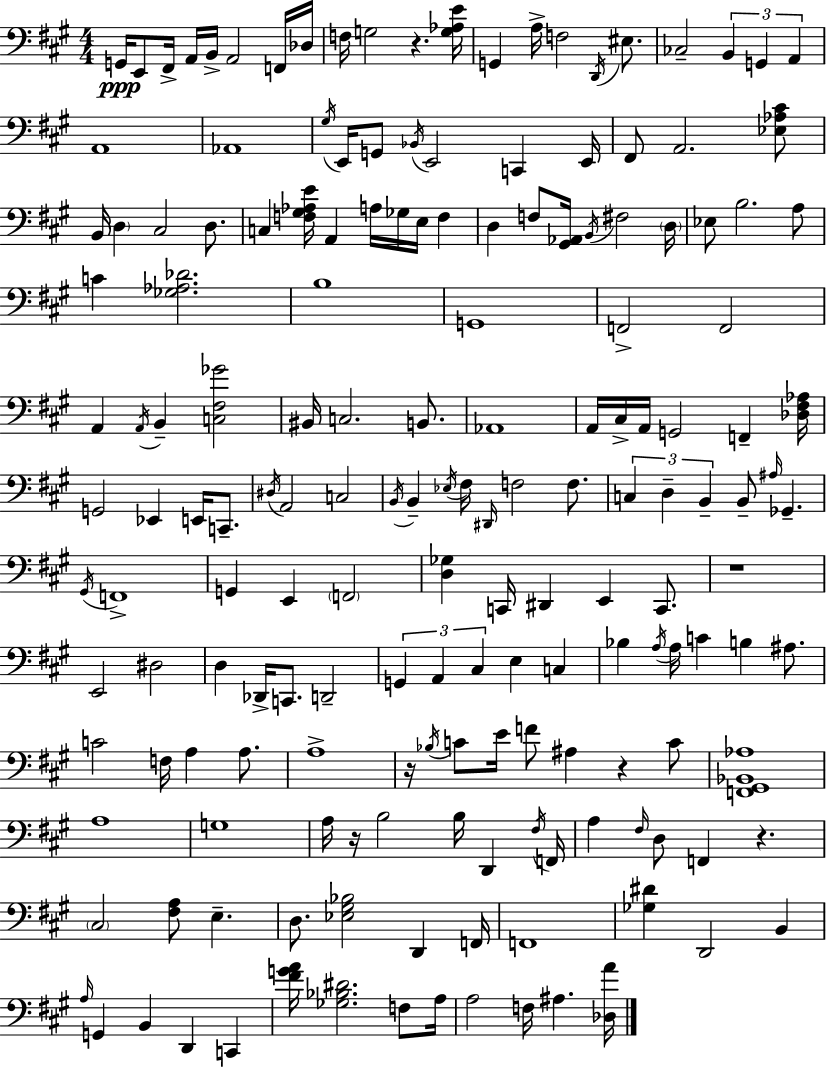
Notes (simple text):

G2/s E2/e F#2/s A2/s B2/s A2/h F2/s Db3/s F3/s G3/h R/q. [G3,Ab3,E4]/s G2/q A3/s F3/h {D2/s} E#3/e. Cb3/h 3(B2/q G2/q A2/q) A2/w Ab2/w {G#3/s} E2/s G2/e {Bb2/s} E2/h C2/q E2/s F#2/e A2/h. [Eb3,Ab3,C#4]/e B2/s D3/q C#3/h D3/e. C3/q [F3,G#3,Ab3,E4]/s A2/q A3/s Gb3/s E3/s F3/q D3/q F3/e [G#2,Ab2]/s {B2/s} F#3/h D3/s Eb3/e B3/h. A3/e C4/q [Gb3,Ab3,Db4]/h. B3/w G2/w F2/h F2/h A2/q {A2/s} B2/q [C3,F#3,Gb4]/h B#2/s C3/h. B2/e. Ab2/w A2/s C#3/s A2/s G2/h F2/q [Db3,F#3,Ab3]/s G2/h Eb2/q E2/s C2/e. {D#3/s} A2/h C3/h {B2/s} B2/q {Eb3/s} F#3/s {D#2/s} F3/h F3/e. 3(C3/q D3/q B2/q) B2/e {A#3/s} Gb2/q. {G#2/s} F2/w G2/q E2/q F2/h [D3,Gb3]/q C2/s D#2/q E2/q C2/e. R/w E2/h D#3/h D3/q Db2/s C2/e. D2/h 3(G2/q A2/q C#3/q) E3/q C3/q Bb3/q {A3/s} A3/s C4/q B3/q A#3/e. C4/h F3/s A3/q A3/e. A3/w R/s {Bb3/s} C4/e E4/s F4/e A#3/q R/q C4/e [F2,G#2,Bb2,Ab3]/w A3/w G3/w A3/s R/s B3/h B3/s D2/q {F#3/s} F2/s A3/q {F#3/s} D3/e F2/q R/q. C#3/h [F#3,A3]/e E3/q. D3/e. [Eb3,G#3,Bb3]/h D2/q F2/s F2/w [Gb3,D#4]/q D2/h B2/q {A3/s} G2/q B2/q D2/q C2/q [F#4,G4,A4]/s [Gb3,Bb3,D#4]/h. F3/e A3/s A3/h F3/s A#3/q. [Db3,A4]/s